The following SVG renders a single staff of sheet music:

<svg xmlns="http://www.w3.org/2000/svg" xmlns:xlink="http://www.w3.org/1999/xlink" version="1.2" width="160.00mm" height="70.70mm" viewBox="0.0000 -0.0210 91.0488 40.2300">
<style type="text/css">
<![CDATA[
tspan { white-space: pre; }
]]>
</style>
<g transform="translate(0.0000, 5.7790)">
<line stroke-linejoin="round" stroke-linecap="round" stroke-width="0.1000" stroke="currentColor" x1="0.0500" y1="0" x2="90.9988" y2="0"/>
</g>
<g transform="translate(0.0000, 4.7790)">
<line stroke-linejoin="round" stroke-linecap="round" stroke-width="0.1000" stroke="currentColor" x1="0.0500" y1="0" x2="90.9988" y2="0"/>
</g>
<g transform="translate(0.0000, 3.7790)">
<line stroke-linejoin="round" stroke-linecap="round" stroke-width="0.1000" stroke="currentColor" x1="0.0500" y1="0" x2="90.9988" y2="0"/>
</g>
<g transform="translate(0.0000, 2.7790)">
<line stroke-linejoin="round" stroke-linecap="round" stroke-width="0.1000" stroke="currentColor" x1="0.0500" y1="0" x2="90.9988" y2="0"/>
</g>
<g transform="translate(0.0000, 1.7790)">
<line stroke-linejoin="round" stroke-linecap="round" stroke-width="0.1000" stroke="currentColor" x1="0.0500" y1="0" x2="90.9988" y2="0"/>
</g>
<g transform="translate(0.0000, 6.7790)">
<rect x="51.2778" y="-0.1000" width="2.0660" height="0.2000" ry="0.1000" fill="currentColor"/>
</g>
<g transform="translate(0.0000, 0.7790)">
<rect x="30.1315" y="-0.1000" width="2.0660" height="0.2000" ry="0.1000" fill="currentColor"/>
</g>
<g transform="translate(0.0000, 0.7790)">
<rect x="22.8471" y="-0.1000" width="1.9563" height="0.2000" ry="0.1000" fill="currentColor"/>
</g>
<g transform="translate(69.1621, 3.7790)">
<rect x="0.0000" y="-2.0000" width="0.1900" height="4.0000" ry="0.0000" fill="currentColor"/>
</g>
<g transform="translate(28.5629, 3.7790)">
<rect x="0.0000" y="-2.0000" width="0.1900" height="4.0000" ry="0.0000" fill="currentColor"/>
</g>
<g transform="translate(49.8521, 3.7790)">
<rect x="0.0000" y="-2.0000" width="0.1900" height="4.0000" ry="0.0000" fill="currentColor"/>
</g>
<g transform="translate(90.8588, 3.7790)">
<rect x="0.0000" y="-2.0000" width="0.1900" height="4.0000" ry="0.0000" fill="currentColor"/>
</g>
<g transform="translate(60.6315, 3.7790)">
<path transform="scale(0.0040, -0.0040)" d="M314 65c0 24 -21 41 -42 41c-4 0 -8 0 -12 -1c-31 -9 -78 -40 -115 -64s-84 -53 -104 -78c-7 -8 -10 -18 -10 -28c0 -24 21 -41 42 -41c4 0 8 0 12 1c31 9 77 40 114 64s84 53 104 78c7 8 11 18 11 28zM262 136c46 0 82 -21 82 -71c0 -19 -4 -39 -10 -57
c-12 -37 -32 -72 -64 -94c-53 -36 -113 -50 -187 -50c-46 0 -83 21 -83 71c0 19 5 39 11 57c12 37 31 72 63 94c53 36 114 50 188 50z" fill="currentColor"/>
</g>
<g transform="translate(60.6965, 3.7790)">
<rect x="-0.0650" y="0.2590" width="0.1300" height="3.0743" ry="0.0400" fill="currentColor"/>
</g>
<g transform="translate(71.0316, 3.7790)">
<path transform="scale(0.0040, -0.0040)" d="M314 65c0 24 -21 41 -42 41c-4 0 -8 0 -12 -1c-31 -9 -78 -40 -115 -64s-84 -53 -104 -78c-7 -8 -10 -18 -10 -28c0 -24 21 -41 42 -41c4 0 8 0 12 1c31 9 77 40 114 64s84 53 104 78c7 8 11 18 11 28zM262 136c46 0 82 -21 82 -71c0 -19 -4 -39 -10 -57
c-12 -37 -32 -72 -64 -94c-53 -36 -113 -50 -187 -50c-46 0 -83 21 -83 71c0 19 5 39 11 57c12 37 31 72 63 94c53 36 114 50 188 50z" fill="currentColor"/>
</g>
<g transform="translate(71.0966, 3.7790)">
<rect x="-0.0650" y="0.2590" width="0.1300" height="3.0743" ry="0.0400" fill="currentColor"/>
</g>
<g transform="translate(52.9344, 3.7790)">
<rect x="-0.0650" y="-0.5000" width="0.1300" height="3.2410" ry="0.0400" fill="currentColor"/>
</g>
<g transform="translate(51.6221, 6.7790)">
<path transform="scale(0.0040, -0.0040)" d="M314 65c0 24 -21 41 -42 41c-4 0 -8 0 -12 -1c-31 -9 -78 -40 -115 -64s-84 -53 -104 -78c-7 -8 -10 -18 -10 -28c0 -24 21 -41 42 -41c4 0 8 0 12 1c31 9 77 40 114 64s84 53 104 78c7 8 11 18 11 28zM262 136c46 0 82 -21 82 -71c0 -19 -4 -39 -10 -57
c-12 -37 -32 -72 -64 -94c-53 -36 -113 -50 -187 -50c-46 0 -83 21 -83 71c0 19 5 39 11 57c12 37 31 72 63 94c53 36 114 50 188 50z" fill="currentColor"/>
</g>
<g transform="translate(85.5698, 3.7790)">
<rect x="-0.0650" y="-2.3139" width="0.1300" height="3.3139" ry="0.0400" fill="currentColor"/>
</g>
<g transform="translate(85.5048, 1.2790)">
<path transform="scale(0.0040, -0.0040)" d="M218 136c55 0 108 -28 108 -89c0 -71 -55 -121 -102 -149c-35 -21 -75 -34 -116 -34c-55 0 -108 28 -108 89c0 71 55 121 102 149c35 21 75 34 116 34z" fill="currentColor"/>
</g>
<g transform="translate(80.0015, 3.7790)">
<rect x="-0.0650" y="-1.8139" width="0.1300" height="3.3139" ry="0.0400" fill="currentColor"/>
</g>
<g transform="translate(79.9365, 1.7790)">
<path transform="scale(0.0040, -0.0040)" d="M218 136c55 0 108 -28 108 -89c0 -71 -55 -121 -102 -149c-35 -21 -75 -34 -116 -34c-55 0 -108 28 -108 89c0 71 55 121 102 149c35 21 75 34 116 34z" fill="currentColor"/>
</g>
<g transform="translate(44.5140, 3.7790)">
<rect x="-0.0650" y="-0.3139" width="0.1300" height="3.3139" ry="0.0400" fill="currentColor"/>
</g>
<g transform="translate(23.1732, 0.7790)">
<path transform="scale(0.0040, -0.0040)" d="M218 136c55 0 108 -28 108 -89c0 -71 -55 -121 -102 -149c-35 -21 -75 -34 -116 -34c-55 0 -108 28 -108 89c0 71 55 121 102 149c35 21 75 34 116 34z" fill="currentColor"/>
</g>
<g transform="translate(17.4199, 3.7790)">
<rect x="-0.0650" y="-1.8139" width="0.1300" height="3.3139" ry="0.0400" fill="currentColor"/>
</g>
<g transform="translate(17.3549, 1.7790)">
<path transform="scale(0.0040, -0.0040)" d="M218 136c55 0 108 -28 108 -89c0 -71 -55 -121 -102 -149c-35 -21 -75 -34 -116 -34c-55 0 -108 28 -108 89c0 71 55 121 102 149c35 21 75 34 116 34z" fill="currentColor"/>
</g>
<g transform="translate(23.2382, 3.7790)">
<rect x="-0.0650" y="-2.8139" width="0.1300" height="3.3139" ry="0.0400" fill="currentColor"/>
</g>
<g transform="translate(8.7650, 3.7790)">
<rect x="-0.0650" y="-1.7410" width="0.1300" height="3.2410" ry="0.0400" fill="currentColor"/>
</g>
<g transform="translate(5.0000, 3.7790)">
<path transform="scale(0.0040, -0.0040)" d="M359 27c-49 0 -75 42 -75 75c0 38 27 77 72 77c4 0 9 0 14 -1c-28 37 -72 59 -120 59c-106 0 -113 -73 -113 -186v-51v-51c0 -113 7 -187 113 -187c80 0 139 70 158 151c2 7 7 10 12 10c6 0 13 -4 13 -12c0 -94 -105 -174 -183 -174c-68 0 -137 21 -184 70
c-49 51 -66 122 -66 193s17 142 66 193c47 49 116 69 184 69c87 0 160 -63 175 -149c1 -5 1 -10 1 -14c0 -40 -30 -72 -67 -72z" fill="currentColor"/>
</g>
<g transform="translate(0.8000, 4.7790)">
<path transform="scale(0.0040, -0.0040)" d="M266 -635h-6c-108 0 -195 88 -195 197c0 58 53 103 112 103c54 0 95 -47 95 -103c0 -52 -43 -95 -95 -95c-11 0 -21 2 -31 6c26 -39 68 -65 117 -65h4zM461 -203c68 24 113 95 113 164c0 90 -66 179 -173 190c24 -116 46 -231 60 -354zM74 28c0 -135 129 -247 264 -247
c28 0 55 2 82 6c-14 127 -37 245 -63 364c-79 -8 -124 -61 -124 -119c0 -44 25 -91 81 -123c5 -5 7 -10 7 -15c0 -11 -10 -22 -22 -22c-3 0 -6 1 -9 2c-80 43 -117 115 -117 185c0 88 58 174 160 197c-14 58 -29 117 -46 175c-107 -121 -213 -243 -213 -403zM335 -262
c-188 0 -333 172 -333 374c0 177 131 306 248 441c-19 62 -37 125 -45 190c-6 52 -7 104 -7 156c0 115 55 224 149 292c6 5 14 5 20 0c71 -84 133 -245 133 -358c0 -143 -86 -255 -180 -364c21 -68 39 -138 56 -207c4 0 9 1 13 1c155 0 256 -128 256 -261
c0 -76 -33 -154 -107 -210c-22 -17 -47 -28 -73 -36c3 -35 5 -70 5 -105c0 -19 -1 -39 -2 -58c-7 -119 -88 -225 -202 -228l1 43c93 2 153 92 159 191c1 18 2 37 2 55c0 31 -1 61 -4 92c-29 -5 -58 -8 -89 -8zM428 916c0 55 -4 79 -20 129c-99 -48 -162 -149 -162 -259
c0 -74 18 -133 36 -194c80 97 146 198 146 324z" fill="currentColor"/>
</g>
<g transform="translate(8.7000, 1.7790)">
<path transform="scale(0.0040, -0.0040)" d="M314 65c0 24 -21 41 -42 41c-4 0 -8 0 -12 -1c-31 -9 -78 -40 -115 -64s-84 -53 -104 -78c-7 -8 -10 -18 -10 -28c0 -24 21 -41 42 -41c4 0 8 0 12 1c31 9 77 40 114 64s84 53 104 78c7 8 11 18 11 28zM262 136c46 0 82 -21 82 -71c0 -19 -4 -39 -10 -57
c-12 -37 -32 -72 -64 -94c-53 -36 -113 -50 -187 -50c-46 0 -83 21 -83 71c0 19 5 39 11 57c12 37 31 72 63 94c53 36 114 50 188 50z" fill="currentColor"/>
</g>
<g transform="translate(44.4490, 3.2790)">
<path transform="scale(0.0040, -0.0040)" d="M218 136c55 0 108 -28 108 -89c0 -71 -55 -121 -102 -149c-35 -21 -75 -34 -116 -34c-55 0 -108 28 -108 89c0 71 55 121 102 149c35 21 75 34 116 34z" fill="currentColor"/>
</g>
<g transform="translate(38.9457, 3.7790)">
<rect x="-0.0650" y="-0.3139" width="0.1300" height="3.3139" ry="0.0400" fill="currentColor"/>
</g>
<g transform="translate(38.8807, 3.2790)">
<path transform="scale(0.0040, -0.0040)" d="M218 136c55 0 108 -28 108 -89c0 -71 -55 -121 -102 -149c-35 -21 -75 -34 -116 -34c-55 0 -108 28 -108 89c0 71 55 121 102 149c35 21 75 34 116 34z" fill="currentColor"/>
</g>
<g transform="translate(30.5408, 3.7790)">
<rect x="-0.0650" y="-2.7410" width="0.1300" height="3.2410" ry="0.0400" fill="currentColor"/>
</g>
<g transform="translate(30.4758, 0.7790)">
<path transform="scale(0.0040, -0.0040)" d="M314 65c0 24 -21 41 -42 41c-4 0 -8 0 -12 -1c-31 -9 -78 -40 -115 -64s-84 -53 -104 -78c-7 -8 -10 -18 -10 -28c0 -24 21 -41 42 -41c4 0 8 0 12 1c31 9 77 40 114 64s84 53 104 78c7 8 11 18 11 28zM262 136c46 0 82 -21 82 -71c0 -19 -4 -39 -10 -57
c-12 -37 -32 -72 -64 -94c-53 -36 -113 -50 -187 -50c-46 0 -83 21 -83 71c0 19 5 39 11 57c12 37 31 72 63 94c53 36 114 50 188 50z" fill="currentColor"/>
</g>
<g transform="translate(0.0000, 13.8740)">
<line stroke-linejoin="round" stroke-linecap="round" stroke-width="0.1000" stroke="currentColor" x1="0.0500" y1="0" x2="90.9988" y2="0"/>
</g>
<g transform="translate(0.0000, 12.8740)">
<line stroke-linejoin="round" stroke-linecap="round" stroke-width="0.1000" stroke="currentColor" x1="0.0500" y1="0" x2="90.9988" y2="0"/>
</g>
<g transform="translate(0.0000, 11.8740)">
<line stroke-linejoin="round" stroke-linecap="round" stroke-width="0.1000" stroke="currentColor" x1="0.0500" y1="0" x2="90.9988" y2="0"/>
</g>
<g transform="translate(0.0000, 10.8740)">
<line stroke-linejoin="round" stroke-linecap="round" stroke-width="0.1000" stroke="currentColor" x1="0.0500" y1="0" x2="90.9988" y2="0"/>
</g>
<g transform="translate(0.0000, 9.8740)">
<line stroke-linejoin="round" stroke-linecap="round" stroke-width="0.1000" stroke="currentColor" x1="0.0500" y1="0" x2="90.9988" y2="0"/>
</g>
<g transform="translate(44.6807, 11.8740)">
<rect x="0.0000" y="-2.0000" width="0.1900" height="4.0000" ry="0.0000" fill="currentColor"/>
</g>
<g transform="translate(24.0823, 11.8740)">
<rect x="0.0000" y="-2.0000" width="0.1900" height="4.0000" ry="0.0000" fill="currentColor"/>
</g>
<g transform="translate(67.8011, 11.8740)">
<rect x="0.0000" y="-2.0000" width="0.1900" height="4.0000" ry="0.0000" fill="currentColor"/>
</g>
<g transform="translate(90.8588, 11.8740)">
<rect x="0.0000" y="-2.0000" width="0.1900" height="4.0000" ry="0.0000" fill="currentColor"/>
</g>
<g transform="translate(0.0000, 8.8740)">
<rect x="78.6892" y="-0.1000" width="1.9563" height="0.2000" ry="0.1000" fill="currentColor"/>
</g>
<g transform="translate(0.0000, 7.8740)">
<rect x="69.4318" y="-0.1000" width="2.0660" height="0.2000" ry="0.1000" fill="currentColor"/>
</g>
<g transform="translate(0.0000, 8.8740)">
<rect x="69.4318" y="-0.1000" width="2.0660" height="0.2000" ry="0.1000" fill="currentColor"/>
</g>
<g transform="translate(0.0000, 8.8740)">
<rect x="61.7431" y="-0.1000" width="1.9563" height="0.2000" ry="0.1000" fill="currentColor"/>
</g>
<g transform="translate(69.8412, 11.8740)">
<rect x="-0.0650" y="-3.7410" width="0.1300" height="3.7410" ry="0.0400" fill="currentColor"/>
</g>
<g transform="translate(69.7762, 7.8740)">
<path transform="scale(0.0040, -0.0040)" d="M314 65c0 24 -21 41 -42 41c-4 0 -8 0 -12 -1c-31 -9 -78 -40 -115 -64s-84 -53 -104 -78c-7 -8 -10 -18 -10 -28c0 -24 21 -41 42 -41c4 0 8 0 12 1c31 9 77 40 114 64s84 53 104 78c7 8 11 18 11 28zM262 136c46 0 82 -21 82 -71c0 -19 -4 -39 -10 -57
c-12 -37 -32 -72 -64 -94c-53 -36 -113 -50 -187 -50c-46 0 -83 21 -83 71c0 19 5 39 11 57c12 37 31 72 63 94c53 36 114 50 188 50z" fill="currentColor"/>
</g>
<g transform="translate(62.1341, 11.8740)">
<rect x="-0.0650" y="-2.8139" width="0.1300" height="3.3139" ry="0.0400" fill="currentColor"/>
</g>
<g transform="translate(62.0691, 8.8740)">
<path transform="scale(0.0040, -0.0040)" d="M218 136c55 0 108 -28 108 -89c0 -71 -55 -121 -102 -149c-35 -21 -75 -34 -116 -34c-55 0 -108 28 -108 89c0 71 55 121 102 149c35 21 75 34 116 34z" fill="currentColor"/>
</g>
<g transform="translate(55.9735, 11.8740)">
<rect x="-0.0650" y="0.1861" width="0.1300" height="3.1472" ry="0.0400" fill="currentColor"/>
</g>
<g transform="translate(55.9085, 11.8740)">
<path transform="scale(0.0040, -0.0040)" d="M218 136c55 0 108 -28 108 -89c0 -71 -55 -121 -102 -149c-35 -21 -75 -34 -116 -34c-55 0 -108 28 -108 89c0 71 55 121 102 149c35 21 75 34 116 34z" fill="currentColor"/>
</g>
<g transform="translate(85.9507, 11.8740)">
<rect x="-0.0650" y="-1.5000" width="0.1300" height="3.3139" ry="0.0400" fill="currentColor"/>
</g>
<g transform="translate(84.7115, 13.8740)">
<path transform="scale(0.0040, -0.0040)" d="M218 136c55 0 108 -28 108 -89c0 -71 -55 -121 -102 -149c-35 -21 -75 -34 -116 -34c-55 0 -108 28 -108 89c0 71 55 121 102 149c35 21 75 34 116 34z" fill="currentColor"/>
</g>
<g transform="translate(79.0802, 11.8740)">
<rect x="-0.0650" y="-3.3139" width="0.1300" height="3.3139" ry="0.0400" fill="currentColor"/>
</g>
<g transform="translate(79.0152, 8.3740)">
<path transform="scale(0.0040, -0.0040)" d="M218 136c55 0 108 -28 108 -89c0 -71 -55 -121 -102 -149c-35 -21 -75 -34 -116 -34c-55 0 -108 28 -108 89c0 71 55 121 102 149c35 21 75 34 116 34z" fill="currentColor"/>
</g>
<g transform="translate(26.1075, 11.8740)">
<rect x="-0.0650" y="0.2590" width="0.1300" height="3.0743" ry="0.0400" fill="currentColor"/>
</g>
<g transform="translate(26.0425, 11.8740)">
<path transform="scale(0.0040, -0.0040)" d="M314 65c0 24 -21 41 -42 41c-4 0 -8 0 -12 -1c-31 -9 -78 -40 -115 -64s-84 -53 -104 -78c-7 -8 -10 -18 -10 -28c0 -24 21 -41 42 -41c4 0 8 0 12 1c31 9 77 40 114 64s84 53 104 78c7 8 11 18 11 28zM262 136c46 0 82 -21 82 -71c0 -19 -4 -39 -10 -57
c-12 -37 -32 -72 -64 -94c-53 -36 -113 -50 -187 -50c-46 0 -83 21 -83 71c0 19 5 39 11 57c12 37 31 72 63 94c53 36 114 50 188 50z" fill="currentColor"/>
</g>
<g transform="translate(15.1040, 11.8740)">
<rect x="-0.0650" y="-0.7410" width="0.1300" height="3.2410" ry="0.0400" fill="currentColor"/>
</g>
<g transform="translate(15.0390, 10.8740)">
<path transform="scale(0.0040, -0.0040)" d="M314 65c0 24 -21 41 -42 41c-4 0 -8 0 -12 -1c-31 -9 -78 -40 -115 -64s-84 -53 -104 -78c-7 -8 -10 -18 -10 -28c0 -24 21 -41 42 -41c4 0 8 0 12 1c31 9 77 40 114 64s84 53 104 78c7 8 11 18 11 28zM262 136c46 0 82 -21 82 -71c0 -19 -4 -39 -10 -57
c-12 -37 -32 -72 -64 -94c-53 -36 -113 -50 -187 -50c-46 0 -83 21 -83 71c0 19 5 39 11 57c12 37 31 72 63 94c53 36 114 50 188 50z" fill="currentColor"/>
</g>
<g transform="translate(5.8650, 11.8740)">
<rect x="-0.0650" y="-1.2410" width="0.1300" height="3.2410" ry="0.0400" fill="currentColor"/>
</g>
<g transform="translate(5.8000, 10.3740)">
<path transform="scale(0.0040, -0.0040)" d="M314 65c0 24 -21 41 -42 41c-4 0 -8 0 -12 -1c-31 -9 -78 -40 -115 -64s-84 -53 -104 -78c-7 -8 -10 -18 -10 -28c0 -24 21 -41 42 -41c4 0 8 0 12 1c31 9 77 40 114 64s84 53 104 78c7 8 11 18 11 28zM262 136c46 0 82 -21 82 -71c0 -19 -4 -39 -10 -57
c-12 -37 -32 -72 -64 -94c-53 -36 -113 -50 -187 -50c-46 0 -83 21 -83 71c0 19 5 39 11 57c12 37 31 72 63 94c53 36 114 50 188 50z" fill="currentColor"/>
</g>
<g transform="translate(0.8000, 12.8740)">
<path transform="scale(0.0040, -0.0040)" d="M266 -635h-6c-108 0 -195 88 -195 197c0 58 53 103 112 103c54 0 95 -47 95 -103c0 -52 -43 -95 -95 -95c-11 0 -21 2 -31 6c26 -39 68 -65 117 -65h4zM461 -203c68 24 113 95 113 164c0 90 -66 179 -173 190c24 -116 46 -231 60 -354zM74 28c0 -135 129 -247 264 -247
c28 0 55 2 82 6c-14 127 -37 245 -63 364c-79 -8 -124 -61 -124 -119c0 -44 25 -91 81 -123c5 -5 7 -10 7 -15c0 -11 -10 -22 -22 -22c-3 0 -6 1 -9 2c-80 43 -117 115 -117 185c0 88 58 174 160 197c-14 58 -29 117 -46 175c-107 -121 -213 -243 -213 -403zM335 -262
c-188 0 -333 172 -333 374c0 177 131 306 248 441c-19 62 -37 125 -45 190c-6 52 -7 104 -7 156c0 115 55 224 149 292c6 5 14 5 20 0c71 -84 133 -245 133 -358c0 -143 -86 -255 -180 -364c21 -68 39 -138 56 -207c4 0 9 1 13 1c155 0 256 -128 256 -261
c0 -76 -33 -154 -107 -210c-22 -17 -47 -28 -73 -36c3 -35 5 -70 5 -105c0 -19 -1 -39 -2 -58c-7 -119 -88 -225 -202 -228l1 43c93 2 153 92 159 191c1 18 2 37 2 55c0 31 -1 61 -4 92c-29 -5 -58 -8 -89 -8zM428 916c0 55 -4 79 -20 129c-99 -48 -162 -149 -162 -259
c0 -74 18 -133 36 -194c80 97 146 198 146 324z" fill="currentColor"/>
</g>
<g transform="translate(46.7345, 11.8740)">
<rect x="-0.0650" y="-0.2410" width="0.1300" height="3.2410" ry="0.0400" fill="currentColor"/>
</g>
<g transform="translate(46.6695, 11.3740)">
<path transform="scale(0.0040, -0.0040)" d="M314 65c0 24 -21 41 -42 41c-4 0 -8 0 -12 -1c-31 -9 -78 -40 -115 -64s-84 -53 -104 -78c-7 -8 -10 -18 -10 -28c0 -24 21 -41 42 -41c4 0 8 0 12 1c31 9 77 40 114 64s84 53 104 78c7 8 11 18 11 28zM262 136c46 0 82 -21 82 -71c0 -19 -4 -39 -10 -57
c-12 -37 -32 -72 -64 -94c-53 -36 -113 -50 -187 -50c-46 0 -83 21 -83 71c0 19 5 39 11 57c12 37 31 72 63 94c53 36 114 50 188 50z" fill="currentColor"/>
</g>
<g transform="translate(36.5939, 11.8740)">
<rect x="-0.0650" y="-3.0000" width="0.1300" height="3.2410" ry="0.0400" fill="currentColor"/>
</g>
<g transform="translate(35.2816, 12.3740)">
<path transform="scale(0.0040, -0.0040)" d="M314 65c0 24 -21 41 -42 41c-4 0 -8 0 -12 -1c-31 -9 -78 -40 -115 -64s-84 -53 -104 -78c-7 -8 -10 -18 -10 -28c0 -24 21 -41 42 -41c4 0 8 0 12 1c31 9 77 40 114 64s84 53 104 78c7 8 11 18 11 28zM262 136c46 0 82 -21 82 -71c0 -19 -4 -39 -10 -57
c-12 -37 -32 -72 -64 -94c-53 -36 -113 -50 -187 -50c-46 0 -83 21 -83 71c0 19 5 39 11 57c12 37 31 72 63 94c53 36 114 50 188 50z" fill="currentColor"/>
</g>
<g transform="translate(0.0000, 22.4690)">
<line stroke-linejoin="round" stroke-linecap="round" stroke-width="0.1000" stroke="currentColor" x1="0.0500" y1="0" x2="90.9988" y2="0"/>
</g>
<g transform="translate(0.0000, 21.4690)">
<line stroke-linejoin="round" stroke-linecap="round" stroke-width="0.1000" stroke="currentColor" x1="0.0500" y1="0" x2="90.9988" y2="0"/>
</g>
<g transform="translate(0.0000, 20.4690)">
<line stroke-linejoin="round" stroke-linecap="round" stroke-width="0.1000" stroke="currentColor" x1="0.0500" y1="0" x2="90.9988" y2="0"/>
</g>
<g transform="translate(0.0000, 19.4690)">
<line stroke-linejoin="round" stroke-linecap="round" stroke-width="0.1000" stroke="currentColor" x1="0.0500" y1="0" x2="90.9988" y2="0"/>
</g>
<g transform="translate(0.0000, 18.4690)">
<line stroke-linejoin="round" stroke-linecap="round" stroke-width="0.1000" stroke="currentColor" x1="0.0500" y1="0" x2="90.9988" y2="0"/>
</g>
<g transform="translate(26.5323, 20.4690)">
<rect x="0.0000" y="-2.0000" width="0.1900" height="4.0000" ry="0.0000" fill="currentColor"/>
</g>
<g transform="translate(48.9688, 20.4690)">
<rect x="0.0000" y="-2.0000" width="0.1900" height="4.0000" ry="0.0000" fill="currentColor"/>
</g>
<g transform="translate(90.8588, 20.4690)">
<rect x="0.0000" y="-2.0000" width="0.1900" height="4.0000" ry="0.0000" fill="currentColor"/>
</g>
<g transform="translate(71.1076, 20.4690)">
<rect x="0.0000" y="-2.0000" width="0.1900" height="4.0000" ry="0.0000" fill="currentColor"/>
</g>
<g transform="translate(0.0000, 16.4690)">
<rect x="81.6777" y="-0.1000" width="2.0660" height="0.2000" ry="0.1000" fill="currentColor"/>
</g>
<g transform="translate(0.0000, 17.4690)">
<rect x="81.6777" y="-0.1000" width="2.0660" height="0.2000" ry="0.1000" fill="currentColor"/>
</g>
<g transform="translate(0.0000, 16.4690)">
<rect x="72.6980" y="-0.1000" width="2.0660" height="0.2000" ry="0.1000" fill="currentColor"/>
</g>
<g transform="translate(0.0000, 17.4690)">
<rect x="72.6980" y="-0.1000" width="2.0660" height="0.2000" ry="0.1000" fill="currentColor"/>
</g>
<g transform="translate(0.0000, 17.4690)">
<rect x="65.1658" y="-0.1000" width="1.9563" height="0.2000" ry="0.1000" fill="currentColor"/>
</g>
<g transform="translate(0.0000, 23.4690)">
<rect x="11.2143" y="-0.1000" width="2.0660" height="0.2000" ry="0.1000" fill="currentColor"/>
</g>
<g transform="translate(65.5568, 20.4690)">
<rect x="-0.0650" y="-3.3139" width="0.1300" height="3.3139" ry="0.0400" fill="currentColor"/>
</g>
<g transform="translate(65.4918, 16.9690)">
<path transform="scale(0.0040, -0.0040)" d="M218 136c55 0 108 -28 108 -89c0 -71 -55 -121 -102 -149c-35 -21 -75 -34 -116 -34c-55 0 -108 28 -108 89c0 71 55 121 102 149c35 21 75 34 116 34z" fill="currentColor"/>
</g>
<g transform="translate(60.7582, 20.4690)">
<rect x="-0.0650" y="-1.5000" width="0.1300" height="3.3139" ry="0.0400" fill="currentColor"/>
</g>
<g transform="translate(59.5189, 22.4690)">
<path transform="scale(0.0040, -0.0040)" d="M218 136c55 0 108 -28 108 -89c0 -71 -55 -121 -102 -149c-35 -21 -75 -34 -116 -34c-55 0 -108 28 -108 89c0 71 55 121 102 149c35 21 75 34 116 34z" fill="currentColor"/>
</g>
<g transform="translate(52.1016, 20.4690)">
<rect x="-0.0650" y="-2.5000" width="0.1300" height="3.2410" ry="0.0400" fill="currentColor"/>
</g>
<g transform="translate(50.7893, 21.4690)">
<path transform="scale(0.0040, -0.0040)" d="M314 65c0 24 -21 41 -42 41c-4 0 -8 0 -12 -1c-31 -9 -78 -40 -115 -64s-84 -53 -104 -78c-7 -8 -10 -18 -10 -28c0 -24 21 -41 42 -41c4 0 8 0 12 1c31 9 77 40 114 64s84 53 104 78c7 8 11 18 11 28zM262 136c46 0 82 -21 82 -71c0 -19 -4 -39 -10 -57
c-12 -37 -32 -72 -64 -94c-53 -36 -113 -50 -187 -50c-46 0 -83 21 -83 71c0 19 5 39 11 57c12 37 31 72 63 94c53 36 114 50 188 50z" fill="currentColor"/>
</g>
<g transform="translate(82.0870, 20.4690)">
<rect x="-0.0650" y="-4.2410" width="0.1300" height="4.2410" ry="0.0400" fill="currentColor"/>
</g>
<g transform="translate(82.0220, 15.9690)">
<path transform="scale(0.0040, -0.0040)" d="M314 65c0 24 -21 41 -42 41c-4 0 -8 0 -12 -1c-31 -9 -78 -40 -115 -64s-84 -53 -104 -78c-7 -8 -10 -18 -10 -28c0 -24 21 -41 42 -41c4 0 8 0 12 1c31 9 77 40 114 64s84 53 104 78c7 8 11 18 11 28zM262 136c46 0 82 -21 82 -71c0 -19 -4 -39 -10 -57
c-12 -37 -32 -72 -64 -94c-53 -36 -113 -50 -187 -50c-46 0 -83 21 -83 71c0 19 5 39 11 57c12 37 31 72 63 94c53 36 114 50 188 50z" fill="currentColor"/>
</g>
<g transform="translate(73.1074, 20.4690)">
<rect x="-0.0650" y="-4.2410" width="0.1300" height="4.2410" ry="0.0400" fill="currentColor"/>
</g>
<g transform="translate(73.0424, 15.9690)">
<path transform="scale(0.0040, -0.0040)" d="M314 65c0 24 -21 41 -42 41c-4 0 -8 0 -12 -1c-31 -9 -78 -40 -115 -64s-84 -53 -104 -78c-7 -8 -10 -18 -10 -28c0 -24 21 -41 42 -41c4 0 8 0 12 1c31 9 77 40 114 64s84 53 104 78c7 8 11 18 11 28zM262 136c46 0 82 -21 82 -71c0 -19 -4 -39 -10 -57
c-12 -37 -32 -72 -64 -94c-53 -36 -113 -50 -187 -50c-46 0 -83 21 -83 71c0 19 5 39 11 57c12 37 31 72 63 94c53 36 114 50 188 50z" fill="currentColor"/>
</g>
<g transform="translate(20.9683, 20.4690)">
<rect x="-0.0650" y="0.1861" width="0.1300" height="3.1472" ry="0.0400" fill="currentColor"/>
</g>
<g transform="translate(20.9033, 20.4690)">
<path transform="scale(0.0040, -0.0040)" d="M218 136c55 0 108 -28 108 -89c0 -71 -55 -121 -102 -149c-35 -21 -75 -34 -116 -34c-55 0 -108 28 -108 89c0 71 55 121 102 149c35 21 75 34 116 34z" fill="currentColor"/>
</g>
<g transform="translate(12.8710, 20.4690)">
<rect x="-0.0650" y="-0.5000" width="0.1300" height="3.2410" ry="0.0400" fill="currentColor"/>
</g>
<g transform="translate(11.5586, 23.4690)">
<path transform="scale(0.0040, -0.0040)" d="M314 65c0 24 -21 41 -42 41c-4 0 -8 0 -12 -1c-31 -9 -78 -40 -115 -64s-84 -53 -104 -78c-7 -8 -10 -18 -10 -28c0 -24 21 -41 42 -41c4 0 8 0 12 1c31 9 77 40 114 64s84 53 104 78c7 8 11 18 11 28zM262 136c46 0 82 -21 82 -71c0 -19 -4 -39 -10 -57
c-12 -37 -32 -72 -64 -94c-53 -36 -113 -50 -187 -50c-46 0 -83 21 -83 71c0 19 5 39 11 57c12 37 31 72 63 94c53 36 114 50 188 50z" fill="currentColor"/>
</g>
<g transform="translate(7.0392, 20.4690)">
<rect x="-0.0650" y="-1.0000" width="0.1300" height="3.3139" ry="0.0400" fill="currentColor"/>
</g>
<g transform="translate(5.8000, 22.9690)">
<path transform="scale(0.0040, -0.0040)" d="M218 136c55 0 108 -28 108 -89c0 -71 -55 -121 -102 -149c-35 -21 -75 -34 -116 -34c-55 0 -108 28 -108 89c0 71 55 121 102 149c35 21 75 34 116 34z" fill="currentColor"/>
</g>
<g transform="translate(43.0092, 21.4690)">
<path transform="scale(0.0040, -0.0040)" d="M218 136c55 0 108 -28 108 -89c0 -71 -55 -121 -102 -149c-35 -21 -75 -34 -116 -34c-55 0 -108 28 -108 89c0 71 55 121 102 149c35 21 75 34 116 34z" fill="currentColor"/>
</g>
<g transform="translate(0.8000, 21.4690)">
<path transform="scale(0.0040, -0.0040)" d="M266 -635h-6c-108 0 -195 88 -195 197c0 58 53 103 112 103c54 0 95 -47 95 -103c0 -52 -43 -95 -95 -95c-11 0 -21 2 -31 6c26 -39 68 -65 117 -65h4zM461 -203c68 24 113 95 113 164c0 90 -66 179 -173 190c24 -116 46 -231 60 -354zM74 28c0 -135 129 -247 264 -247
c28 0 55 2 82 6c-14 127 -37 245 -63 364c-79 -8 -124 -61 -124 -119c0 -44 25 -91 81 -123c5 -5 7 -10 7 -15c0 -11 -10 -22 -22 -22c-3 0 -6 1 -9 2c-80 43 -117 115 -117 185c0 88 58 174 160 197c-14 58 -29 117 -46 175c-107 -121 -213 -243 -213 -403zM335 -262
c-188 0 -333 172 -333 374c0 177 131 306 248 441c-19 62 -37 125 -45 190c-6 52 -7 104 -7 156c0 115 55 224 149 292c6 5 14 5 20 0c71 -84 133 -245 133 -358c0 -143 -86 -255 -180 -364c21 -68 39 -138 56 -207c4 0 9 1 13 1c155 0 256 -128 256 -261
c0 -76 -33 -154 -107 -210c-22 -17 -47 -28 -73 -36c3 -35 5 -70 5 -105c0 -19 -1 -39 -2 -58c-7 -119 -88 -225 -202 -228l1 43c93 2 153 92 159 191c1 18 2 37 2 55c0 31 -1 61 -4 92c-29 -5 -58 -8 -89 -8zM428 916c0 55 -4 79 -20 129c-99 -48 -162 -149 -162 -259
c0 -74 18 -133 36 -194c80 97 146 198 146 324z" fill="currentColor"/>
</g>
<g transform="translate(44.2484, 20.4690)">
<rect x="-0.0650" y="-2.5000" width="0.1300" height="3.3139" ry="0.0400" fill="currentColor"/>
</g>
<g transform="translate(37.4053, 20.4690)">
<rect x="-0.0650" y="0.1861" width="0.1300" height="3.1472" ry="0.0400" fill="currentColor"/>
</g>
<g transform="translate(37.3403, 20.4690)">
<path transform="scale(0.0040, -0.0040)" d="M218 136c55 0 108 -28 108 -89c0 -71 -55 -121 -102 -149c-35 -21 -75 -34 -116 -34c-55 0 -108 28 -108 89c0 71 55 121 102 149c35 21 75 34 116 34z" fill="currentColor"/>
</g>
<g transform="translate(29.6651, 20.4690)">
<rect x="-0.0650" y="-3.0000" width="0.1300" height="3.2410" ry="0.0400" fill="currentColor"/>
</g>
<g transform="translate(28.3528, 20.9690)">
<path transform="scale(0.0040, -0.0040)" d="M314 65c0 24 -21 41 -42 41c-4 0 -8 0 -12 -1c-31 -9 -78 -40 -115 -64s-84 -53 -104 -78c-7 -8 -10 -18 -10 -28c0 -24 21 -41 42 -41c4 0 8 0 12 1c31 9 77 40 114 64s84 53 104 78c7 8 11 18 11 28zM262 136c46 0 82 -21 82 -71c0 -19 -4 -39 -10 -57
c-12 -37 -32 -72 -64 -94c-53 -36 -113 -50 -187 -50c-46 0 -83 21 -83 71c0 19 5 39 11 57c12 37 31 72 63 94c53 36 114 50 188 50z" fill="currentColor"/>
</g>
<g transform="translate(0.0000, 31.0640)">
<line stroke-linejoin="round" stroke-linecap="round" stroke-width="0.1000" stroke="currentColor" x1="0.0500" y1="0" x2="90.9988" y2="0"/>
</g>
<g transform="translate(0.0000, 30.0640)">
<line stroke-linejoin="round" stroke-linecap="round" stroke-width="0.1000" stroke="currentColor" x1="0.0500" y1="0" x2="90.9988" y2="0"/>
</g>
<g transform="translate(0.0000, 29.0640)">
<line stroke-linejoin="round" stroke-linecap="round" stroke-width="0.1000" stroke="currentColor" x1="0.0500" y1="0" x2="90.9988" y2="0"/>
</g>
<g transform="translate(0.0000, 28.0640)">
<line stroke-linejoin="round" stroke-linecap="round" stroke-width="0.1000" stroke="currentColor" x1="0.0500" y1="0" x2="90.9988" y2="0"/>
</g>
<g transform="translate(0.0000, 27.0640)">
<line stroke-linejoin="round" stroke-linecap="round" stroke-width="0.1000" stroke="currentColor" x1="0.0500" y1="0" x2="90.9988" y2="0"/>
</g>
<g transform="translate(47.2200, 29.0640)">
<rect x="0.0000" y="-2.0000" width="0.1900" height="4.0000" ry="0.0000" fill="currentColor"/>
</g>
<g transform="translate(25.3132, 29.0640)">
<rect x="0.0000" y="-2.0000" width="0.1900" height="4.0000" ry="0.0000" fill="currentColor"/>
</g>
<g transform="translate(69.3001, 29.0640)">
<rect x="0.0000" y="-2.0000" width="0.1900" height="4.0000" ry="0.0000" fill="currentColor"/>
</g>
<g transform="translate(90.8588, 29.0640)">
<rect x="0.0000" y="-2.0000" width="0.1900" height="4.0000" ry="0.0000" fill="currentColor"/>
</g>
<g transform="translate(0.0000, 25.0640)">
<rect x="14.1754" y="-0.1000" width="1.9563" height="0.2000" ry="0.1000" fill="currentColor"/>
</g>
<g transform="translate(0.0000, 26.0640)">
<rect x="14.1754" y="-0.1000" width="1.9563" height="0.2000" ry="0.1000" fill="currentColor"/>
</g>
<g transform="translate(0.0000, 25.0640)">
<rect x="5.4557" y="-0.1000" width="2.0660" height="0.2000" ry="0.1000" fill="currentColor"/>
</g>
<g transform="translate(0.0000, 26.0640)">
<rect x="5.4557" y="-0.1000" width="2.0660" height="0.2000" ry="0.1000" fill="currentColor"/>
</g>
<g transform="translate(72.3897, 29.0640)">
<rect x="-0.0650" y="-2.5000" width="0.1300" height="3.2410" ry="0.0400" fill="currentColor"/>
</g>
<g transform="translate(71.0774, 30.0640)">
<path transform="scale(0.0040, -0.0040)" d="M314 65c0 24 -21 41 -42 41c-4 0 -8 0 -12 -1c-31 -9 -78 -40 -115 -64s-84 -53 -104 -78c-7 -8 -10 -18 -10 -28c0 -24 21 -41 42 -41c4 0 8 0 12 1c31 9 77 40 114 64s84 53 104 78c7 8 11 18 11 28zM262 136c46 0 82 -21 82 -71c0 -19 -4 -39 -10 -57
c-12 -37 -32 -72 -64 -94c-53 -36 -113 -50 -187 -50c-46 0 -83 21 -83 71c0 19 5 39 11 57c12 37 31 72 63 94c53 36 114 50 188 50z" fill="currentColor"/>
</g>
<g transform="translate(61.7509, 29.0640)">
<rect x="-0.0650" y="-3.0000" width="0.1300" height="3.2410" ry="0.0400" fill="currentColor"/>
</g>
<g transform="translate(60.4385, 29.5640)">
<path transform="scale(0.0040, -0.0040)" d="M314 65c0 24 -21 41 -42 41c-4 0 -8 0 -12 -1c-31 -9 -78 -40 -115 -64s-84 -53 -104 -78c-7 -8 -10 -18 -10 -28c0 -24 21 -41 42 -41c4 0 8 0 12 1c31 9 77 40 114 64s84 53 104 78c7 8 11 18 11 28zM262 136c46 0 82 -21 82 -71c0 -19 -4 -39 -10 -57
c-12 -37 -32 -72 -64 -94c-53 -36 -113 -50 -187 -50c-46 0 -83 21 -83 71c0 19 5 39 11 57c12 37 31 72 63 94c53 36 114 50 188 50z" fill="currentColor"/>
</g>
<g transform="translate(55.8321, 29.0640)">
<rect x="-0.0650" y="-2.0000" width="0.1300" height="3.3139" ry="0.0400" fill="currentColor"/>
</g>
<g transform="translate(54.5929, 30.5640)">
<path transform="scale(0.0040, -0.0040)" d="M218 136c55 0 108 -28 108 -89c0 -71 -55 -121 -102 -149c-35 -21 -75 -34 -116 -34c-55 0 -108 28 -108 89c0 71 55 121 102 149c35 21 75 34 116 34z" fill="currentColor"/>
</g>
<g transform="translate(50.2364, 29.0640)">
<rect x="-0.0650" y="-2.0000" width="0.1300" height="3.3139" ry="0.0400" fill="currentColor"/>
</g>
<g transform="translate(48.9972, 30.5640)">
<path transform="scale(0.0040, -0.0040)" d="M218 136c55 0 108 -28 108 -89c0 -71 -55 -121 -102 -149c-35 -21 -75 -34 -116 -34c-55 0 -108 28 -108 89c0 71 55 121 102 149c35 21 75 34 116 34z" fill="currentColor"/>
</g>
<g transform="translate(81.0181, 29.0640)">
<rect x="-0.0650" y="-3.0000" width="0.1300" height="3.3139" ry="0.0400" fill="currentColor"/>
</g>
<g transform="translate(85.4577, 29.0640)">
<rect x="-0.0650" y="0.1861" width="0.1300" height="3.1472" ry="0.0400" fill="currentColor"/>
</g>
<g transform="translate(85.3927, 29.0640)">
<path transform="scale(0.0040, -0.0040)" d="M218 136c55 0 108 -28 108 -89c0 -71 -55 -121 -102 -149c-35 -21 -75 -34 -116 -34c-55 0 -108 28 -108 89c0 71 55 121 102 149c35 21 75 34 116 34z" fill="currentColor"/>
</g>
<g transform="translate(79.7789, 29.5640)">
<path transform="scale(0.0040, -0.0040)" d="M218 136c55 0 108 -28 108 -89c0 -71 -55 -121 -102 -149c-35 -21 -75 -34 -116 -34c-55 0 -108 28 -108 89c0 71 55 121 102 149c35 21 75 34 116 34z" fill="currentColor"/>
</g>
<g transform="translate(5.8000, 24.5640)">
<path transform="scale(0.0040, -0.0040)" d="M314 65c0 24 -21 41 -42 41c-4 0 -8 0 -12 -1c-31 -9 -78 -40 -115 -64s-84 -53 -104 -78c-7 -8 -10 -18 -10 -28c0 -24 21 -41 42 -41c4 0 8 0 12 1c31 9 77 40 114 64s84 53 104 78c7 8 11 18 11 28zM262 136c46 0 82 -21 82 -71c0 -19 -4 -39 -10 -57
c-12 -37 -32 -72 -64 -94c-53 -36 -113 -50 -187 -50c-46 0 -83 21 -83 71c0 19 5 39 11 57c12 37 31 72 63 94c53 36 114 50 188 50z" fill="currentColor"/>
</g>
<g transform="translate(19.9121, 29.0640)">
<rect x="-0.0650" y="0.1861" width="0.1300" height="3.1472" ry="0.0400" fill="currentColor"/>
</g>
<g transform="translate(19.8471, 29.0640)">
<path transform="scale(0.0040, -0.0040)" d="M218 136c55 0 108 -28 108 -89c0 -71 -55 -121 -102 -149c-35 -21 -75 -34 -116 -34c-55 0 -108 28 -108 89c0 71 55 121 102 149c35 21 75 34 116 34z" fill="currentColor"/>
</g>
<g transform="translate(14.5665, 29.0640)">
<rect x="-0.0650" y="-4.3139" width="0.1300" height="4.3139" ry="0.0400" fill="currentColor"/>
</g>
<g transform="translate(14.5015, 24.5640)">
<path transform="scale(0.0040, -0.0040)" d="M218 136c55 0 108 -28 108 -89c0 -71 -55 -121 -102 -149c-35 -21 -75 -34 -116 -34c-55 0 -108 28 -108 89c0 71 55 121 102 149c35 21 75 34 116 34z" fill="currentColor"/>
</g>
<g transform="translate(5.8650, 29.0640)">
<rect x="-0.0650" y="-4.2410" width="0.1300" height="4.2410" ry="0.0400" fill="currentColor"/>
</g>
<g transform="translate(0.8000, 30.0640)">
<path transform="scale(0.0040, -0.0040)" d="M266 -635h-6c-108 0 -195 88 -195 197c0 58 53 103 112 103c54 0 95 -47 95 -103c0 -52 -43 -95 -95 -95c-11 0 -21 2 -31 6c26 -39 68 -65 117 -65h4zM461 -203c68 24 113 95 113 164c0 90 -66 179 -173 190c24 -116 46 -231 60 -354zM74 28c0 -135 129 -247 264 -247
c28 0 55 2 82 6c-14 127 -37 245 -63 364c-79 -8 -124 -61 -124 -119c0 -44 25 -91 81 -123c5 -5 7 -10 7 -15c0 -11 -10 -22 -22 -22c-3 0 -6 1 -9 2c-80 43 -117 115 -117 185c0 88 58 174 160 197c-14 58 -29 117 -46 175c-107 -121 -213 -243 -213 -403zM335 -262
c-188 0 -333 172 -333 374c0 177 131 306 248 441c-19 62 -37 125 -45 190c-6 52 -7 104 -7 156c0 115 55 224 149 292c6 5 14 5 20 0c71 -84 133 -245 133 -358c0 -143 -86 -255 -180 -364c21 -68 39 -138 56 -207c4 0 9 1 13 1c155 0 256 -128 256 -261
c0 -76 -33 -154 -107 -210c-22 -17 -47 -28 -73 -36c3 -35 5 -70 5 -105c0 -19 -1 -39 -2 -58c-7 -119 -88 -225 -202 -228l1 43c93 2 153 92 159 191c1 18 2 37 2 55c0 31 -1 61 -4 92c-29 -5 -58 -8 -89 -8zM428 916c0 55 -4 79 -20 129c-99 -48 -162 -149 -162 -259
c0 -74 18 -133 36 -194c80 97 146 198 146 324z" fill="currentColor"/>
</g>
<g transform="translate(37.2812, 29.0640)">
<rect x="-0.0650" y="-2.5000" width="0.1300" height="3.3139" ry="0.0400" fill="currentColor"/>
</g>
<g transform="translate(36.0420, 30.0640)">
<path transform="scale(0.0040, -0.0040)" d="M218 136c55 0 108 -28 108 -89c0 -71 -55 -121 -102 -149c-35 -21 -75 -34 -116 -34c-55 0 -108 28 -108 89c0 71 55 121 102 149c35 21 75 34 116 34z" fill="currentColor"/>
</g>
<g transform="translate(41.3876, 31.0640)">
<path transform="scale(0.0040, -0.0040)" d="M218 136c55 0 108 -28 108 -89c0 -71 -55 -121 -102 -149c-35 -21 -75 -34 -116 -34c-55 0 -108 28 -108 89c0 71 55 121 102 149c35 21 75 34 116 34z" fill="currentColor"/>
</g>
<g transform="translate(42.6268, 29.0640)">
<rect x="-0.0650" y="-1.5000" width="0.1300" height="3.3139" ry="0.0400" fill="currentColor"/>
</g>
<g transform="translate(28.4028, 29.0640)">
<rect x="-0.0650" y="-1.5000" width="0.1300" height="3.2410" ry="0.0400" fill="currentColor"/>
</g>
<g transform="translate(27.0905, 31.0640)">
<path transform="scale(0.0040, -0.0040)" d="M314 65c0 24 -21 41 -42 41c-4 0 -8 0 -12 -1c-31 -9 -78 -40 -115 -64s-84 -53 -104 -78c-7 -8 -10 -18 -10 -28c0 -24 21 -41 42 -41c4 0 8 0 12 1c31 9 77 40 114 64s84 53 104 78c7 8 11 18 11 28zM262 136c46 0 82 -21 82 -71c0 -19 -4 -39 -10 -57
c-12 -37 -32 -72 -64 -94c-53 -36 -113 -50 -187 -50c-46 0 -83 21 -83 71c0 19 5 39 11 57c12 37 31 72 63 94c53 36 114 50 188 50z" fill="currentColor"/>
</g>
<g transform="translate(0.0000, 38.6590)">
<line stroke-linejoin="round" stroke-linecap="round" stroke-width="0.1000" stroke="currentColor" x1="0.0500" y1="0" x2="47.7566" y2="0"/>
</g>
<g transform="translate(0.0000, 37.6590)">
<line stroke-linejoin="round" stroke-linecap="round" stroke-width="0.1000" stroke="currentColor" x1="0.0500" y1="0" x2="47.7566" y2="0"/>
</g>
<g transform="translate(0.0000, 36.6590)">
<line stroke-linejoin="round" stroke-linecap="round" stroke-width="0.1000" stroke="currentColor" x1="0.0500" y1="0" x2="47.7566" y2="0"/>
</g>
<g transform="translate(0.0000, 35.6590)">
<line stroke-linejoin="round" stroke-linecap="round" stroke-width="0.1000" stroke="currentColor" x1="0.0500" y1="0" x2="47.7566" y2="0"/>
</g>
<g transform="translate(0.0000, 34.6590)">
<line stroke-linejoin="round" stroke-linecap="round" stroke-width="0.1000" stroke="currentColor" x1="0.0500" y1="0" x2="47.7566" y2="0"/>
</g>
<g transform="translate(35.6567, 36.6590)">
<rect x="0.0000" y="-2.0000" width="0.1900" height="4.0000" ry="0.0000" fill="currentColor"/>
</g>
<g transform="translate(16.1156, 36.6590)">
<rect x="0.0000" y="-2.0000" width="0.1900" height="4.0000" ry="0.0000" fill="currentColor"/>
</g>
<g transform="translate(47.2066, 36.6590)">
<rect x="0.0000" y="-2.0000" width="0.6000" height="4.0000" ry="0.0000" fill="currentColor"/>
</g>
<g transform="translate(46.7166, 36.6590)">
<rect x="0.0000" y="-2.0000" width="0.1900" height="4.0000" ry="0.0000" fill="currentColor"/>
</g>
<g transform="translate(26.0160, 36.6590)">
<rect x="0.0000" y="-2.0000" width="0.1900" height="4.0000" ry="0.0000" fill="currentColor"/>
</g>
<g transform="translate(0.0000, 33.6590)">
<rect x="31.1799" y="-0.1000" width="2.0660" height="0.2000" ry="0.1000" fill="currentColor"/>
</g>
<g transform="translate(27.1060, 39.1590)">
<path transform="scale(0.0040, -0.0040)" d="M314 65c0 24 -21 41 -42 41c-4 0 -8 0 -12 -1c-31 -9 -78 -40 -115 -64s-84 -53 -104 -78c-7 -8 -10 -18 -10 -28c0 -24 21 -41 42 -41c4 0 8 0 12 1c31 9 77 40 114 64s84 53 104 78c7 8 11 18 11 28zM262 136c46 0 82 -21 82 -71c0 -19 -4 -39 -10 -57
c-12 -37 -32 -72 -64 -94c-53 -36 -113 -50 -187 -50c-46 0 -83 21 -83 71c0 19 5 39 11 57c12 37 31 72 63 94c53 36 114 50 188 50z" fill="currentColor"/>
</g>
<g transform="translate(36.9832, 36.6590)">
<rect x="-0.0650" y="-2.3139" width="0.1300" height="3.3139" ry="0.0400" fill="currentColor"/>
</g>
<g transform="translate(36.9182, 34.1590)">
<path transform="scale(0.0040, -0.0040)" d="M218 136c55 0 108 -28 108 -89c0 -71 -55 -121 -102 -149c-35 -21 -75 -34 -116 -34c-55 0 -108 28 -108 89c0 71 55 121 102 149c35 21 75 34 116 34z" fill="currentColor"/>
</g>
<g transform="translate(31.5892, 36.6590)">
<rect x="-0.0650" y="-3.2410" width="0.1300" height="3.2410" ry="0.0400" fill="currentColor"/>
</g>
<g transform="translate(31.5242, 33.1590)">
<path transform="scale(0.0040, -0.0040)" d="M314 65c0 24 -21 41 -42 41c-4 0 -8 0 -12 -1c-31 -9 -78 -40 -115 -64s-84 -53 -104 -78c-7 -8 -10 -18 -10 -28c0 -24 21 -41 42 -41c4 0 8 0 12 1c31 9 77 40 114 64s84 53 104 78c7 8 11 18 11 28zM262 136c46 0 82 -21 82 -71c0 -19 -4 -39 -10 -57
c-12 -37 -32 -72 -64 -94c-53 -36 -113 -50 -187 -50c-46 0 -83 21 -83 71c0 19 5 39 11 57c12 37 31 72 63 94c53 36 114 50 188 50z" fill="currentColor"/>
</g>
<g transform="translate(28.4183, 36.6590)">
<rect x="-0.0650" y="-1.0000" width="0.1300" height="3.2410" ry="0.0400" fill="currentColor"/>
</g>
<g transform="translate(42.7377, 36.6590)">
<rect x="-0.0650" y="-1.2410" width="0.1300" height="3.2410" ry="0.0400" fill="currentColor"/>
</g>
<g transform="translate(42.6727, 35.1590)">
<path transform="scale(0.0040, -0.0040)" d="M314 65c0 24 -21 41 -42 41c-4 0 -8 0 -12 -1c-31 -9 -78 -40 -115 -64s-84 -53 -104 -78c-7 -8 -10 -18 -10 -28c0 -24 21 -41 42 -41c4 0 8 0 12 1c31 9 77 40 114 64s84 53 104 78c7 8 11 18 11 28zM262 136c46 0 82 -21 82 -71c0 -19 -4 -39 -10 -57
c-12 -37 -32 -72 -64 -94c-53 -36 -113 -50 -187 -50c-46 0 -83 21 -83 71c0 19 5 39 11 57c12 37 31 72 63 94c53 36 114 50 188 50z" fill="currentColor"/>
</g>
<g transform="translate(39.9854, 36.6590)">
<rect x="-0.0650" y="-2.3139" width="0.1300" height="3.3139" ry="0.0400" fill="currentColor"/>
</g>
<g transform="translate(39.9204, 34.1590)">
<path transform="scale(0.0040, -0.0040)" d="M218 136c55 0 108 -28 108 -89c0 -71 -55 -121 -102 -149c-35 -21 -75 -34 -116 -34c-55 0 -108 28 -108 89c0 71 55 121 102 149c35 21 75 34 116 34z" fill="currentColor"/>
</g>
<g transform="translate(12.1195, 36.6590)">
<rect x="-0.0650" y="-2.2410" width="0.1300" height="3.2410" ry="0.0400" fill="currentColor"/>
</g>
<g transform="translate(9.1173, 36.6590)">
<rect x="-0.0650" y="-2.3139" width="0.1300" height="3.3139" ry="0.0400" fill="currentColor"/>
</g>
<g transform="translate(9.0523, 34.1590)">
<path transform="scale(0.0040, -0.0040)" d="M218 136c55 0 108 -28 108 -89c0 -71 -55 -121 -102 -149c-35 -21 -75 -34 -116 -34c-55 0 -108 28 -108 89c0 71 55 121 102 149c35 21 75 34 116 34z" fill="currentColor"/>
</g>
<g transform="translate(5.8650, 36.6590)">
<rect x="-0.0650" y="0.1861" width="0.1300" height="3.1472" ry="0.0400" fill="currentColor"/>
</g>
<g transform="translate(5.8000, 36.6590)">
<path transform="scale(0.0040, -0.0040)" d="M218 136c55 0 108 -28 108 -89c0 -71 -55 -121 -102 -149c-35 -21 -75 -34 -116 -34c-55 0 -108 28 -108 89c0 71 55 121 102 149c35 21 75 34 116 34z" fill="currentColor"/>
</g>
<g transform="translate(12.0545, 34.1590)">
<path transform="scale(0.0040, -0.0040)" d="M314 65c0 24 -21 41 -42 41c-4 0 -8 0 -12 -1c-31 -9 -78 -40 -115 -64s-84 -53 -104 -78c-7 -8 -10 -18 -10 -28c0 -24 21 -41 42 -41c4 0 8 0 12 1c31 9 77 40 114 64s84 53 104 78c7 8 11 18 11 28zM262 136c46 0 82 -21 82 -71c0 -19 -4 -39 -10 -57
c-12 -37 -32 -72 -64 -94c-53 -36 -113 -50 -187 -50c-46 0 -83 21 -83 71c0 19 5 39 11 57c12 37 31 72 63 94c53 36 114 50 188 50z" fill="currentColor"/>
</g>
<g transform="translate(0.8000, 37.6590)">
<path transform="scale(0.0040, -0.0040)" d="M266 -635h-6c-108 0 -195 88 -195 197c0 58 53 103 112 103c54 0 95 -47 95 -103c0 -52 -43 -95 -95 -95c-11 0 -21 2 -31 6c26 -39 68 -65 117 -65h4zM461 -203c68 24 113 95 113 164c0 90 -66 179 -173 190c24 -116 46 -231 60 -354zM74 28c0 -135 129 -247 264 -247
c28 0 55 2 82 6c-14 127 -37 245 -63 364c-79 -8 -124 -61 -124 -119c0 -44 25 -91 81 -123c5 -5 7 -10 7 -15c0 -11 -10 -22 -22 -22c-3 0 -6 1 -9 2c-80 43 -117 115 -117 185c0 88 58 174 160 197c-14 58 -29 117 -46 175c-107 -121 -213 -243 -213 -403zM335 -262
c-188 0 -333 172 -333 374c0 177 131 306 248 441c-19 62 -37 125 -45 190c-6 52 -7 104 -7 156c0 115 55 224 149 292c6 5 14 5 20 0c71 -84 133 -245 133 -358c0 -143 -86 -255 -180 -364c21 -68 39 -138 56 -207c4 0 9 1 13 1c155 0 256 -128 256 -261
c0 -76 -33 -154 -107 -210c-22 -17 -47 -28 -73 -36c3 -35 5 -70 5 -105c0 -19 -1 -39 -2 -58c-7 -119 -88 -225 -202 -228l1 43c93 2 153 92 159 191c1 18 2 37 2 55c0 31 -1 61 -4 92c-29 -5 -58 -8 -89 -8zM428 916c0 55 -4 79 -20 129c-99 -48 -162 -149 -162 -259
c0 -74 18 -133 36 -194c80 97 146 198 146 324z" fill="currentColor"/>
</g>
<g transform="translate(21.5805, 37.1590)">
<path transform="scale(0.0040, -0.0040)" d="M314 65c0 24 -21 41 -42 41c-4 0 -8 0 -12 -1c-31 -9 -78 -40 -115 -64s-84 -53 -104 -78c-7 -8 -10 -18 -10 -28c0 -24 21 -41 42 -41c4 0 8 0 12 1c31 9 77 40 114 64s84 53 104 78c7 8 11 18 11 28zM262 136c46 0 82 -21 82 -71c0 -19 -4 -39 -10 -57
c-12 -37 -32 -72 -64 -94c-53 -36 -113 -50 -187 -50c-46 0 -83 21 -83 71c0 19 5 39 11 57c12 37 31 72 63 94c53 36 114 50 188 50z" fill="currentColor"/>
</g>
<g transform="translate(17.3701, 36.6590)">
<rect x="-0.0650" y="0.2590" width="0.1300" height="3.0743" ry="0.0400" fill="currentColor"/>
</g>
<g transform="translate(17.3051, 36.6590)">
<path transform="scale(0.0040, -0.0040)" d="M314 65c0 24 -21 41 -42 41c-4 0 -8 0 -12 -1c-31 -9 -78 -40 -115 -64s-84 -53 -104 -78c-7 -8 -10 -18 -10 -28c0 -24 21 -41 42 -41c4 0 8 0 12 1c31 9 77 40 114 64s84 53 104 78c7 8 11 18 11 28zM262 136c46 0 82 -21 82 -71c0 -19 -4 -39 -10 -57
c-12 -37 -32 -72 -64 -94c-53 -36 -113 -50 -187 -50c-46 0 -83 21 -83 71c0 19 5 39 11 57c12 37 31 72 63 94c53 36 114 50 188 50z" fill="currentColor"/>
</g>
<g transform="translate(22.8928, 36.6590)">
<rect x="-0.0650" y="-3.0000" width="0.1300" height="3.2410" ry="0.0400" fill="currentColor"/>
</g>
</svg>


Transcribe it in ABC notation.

X:1
T:
M:C
L:1/8
K:C
f4 f2 a2 | a4 c2 c2 | C4 B4 | B4 f2 g2 |
e4 d4 | B4 A4 | c4 B2 a2 | c'4 b2 E2 |
D2 C4 B2 | A4 B2 G2 | G4 E2 b2 | d'4 d'4 |
d'4 d'2 B2 | E4 G2 E2 | F2 F2 A4 | G4 A2 B2 |
B2 g2 g4 | B4 A4 | D4 b4 | g2 g2 e4 |]